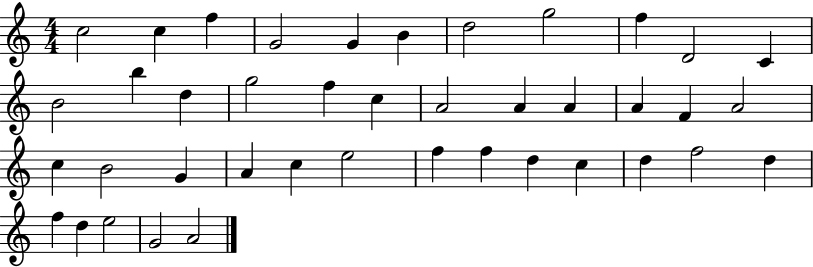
X:1
T:
M:4/4
L:1/8
K:C
c4 c2 f2 | G4 G2 B2 | d4 g4 | f2 D4 C2 |
B4 b2 d2 | g4 f2 c2 | A4 A2 A2 | A2 F2 A4 |
c2 B4 G2 | A2 c2 e4 | f2 f2 d2 c2 | d2 f4 d2 |
f2 d2 e4 | G4 A4 |]